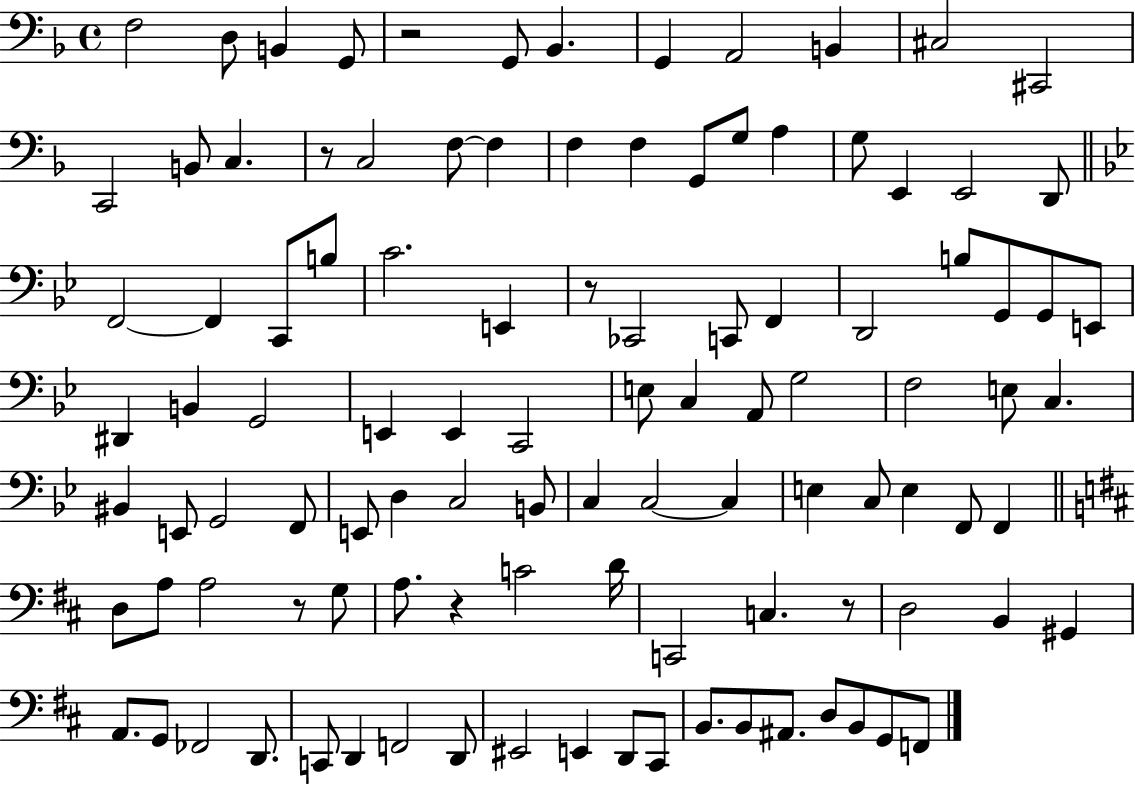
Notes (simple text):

F3/h D3/e B2/q G2/e R/h G2/e Bb2/q. G2/q A2/h B2/q C#3/h C#2/h C2/h B2/e C3/q. R/e C3/h F3/e F3/q F3/q F3/q G2/e G3/e A3/q G3/e E2/q E2/h D2/e F2/h F2/q C2/e B3/e C4/h. E2/q R/e Cb2/h C2/e F2/q D2/h B3/e G2/e G2/e E2/e D#2/q B2/q G2/h E2/q E2/q C2/h E3/e C3/q A2/e G3/h F3/h E3/e C3/q. B#2/q E2/e G2/h F2/e E2/e D3/q C3/h B2/e C3/q C3/h C3/q E3/q C3/e E3/q F2/e F2/q D3/e A3/e A3/h R/e G3/e A3/e. R/q C4/h D4/s C2/h C3/q. R/e D3/h B2/q G#2/q A2/e. G2/e Fb2/h D2/e. C2/e D2/q F2/h D2/e E#2/h E2/q D2/e C#2/e B2/e. B2/e A#2/e. D3/e B2/e G2/e F2/e